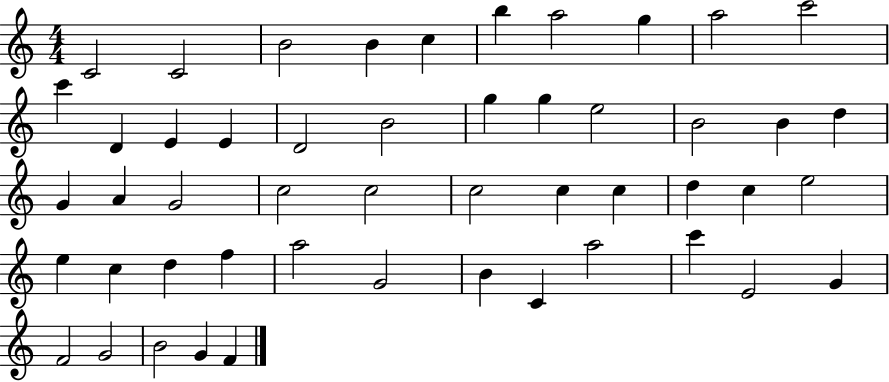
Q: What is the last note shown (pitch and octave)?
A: F4